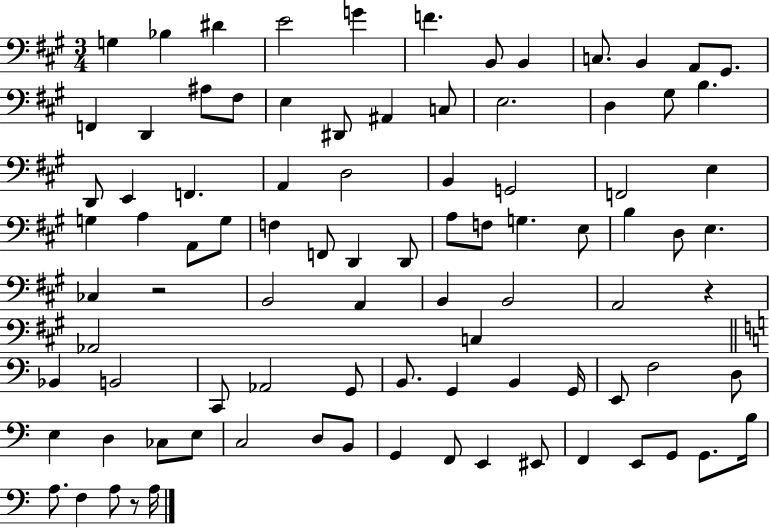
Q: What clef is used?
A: bass